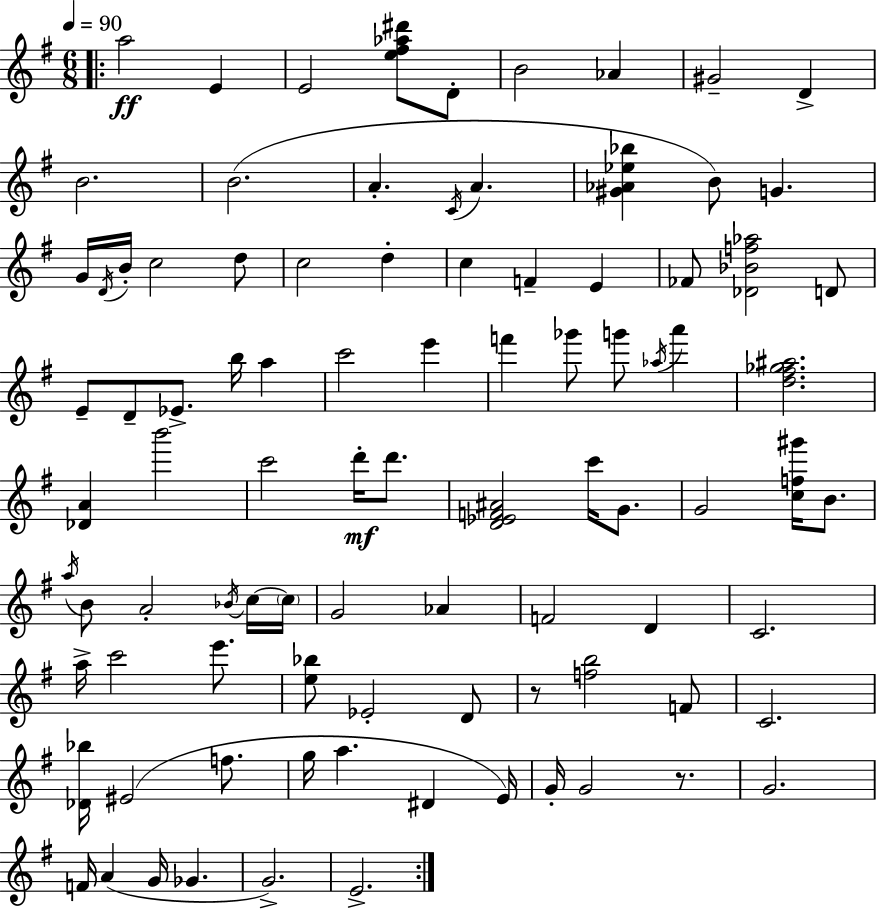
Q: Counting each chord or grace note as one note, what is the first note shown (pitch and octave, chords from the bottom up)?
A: A5